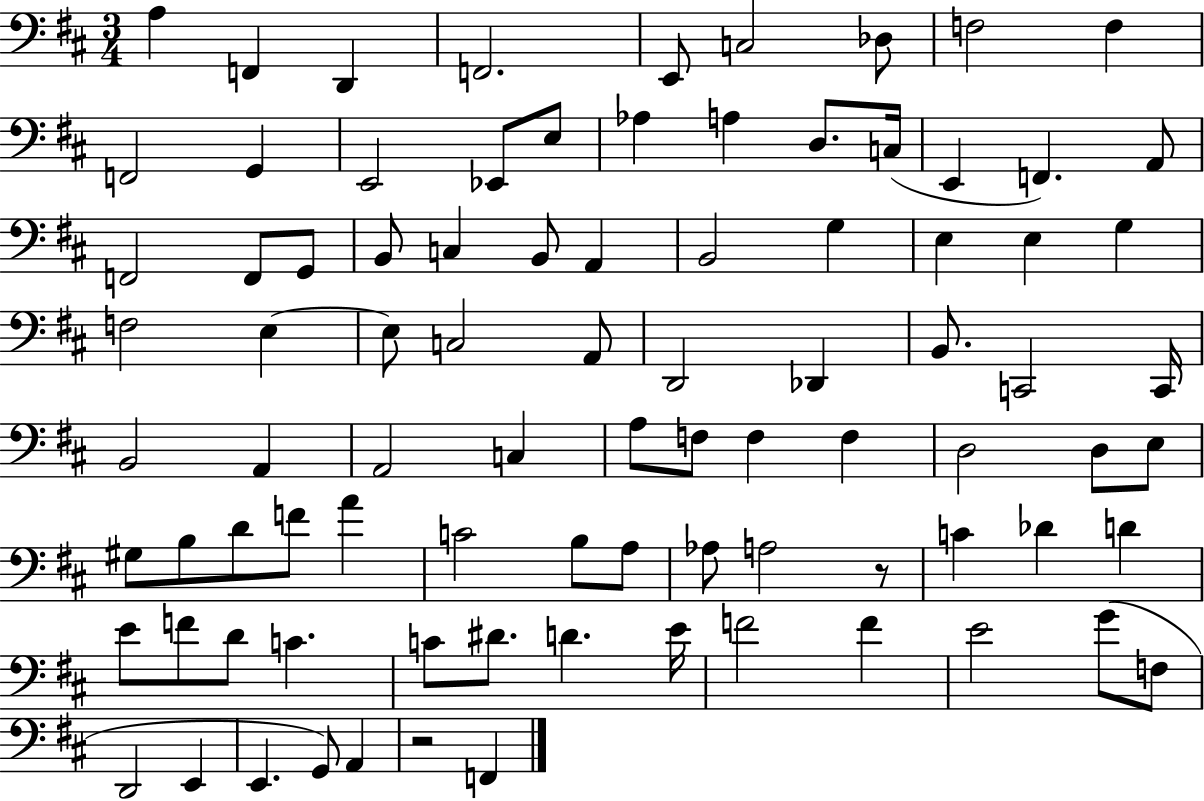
A3/q F2/q D2/q F2/h. E2/e C3/h Db3/e F3/h F3/q F2/h G2/q E2/h Eb2/e E3/e Ab3/q A3/q D3/e. C3/s E2/q F2/q. A2/e F2/h F2/e G2/e B2/e C3/q B2/e A2/q B2/h G3/q E3/q E3/q G3/q F3/h E3/q E3/e C3/h A2/e D2/h Db2/q B2/e. C2/h C2/s B2/h A2/q A2/h C3/q A3/e F3/e F3/q F3/q D3/h D3/e E3/e G#3/e B3/e D4/e F4/e A4/q C4/h B3/e A3/e Ab3/e A3/h R/e C4/q Db4/q D4/q E4/e F4/e D4/e C4/q. C4/e D#4/e. D4/q. E4/s F4/h F4/q E4/h G4/e F3/e D2/h E2/q E2/q. G2/e A2/q R/h F2/q